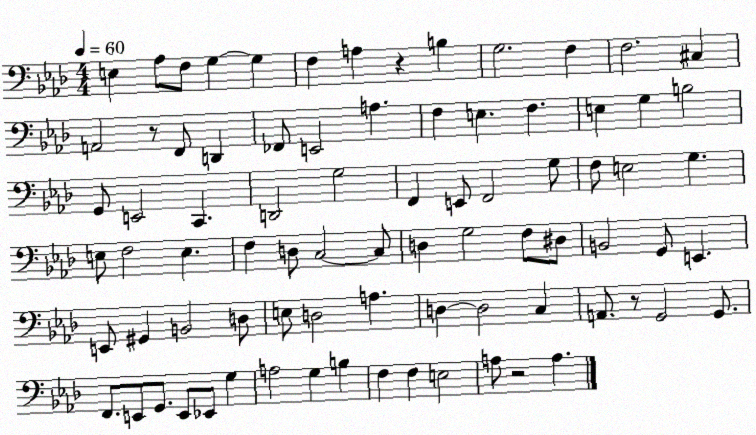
X:1
T:
M:4/4
L:1/8
Q:1/4=60
K:Ab clef=bass
=E,2 A, F, G,2- G,2 | F,2 =A,2 z2 =B,2 | G,6 F,2 | F,6 ^C,2 |
=A,,4 z F,, =D,,2 | _F,, =E,,4 =A,3 | F,2 =E,3 F,3 | =E,2 G,2 =B,4 |
G,, =E,,4 C,,3 | =D,,4 G,4 | F,,2 =E,, F,,4 G, | F, =E,4 G,3 |
=E, F,4 =E,3 | F,2 =D, C,4- C, | =D,2 G,4 F, ^D, | =B,,4 G,, =E,,3 |
=E,, ^G,,2 =B,,4 =D, | =E, =D,4 =A,3 | =D,2- =D,4 C,2 | =A,,3/2 z G,,4 G,,3/2 |
F,,3/2 =E,, G,,3/2 =E,, _E,, G,2 | =A,4 G,2 =B,2 | F,2 F,2 =E,4 | =A, z4 =A,3 |]